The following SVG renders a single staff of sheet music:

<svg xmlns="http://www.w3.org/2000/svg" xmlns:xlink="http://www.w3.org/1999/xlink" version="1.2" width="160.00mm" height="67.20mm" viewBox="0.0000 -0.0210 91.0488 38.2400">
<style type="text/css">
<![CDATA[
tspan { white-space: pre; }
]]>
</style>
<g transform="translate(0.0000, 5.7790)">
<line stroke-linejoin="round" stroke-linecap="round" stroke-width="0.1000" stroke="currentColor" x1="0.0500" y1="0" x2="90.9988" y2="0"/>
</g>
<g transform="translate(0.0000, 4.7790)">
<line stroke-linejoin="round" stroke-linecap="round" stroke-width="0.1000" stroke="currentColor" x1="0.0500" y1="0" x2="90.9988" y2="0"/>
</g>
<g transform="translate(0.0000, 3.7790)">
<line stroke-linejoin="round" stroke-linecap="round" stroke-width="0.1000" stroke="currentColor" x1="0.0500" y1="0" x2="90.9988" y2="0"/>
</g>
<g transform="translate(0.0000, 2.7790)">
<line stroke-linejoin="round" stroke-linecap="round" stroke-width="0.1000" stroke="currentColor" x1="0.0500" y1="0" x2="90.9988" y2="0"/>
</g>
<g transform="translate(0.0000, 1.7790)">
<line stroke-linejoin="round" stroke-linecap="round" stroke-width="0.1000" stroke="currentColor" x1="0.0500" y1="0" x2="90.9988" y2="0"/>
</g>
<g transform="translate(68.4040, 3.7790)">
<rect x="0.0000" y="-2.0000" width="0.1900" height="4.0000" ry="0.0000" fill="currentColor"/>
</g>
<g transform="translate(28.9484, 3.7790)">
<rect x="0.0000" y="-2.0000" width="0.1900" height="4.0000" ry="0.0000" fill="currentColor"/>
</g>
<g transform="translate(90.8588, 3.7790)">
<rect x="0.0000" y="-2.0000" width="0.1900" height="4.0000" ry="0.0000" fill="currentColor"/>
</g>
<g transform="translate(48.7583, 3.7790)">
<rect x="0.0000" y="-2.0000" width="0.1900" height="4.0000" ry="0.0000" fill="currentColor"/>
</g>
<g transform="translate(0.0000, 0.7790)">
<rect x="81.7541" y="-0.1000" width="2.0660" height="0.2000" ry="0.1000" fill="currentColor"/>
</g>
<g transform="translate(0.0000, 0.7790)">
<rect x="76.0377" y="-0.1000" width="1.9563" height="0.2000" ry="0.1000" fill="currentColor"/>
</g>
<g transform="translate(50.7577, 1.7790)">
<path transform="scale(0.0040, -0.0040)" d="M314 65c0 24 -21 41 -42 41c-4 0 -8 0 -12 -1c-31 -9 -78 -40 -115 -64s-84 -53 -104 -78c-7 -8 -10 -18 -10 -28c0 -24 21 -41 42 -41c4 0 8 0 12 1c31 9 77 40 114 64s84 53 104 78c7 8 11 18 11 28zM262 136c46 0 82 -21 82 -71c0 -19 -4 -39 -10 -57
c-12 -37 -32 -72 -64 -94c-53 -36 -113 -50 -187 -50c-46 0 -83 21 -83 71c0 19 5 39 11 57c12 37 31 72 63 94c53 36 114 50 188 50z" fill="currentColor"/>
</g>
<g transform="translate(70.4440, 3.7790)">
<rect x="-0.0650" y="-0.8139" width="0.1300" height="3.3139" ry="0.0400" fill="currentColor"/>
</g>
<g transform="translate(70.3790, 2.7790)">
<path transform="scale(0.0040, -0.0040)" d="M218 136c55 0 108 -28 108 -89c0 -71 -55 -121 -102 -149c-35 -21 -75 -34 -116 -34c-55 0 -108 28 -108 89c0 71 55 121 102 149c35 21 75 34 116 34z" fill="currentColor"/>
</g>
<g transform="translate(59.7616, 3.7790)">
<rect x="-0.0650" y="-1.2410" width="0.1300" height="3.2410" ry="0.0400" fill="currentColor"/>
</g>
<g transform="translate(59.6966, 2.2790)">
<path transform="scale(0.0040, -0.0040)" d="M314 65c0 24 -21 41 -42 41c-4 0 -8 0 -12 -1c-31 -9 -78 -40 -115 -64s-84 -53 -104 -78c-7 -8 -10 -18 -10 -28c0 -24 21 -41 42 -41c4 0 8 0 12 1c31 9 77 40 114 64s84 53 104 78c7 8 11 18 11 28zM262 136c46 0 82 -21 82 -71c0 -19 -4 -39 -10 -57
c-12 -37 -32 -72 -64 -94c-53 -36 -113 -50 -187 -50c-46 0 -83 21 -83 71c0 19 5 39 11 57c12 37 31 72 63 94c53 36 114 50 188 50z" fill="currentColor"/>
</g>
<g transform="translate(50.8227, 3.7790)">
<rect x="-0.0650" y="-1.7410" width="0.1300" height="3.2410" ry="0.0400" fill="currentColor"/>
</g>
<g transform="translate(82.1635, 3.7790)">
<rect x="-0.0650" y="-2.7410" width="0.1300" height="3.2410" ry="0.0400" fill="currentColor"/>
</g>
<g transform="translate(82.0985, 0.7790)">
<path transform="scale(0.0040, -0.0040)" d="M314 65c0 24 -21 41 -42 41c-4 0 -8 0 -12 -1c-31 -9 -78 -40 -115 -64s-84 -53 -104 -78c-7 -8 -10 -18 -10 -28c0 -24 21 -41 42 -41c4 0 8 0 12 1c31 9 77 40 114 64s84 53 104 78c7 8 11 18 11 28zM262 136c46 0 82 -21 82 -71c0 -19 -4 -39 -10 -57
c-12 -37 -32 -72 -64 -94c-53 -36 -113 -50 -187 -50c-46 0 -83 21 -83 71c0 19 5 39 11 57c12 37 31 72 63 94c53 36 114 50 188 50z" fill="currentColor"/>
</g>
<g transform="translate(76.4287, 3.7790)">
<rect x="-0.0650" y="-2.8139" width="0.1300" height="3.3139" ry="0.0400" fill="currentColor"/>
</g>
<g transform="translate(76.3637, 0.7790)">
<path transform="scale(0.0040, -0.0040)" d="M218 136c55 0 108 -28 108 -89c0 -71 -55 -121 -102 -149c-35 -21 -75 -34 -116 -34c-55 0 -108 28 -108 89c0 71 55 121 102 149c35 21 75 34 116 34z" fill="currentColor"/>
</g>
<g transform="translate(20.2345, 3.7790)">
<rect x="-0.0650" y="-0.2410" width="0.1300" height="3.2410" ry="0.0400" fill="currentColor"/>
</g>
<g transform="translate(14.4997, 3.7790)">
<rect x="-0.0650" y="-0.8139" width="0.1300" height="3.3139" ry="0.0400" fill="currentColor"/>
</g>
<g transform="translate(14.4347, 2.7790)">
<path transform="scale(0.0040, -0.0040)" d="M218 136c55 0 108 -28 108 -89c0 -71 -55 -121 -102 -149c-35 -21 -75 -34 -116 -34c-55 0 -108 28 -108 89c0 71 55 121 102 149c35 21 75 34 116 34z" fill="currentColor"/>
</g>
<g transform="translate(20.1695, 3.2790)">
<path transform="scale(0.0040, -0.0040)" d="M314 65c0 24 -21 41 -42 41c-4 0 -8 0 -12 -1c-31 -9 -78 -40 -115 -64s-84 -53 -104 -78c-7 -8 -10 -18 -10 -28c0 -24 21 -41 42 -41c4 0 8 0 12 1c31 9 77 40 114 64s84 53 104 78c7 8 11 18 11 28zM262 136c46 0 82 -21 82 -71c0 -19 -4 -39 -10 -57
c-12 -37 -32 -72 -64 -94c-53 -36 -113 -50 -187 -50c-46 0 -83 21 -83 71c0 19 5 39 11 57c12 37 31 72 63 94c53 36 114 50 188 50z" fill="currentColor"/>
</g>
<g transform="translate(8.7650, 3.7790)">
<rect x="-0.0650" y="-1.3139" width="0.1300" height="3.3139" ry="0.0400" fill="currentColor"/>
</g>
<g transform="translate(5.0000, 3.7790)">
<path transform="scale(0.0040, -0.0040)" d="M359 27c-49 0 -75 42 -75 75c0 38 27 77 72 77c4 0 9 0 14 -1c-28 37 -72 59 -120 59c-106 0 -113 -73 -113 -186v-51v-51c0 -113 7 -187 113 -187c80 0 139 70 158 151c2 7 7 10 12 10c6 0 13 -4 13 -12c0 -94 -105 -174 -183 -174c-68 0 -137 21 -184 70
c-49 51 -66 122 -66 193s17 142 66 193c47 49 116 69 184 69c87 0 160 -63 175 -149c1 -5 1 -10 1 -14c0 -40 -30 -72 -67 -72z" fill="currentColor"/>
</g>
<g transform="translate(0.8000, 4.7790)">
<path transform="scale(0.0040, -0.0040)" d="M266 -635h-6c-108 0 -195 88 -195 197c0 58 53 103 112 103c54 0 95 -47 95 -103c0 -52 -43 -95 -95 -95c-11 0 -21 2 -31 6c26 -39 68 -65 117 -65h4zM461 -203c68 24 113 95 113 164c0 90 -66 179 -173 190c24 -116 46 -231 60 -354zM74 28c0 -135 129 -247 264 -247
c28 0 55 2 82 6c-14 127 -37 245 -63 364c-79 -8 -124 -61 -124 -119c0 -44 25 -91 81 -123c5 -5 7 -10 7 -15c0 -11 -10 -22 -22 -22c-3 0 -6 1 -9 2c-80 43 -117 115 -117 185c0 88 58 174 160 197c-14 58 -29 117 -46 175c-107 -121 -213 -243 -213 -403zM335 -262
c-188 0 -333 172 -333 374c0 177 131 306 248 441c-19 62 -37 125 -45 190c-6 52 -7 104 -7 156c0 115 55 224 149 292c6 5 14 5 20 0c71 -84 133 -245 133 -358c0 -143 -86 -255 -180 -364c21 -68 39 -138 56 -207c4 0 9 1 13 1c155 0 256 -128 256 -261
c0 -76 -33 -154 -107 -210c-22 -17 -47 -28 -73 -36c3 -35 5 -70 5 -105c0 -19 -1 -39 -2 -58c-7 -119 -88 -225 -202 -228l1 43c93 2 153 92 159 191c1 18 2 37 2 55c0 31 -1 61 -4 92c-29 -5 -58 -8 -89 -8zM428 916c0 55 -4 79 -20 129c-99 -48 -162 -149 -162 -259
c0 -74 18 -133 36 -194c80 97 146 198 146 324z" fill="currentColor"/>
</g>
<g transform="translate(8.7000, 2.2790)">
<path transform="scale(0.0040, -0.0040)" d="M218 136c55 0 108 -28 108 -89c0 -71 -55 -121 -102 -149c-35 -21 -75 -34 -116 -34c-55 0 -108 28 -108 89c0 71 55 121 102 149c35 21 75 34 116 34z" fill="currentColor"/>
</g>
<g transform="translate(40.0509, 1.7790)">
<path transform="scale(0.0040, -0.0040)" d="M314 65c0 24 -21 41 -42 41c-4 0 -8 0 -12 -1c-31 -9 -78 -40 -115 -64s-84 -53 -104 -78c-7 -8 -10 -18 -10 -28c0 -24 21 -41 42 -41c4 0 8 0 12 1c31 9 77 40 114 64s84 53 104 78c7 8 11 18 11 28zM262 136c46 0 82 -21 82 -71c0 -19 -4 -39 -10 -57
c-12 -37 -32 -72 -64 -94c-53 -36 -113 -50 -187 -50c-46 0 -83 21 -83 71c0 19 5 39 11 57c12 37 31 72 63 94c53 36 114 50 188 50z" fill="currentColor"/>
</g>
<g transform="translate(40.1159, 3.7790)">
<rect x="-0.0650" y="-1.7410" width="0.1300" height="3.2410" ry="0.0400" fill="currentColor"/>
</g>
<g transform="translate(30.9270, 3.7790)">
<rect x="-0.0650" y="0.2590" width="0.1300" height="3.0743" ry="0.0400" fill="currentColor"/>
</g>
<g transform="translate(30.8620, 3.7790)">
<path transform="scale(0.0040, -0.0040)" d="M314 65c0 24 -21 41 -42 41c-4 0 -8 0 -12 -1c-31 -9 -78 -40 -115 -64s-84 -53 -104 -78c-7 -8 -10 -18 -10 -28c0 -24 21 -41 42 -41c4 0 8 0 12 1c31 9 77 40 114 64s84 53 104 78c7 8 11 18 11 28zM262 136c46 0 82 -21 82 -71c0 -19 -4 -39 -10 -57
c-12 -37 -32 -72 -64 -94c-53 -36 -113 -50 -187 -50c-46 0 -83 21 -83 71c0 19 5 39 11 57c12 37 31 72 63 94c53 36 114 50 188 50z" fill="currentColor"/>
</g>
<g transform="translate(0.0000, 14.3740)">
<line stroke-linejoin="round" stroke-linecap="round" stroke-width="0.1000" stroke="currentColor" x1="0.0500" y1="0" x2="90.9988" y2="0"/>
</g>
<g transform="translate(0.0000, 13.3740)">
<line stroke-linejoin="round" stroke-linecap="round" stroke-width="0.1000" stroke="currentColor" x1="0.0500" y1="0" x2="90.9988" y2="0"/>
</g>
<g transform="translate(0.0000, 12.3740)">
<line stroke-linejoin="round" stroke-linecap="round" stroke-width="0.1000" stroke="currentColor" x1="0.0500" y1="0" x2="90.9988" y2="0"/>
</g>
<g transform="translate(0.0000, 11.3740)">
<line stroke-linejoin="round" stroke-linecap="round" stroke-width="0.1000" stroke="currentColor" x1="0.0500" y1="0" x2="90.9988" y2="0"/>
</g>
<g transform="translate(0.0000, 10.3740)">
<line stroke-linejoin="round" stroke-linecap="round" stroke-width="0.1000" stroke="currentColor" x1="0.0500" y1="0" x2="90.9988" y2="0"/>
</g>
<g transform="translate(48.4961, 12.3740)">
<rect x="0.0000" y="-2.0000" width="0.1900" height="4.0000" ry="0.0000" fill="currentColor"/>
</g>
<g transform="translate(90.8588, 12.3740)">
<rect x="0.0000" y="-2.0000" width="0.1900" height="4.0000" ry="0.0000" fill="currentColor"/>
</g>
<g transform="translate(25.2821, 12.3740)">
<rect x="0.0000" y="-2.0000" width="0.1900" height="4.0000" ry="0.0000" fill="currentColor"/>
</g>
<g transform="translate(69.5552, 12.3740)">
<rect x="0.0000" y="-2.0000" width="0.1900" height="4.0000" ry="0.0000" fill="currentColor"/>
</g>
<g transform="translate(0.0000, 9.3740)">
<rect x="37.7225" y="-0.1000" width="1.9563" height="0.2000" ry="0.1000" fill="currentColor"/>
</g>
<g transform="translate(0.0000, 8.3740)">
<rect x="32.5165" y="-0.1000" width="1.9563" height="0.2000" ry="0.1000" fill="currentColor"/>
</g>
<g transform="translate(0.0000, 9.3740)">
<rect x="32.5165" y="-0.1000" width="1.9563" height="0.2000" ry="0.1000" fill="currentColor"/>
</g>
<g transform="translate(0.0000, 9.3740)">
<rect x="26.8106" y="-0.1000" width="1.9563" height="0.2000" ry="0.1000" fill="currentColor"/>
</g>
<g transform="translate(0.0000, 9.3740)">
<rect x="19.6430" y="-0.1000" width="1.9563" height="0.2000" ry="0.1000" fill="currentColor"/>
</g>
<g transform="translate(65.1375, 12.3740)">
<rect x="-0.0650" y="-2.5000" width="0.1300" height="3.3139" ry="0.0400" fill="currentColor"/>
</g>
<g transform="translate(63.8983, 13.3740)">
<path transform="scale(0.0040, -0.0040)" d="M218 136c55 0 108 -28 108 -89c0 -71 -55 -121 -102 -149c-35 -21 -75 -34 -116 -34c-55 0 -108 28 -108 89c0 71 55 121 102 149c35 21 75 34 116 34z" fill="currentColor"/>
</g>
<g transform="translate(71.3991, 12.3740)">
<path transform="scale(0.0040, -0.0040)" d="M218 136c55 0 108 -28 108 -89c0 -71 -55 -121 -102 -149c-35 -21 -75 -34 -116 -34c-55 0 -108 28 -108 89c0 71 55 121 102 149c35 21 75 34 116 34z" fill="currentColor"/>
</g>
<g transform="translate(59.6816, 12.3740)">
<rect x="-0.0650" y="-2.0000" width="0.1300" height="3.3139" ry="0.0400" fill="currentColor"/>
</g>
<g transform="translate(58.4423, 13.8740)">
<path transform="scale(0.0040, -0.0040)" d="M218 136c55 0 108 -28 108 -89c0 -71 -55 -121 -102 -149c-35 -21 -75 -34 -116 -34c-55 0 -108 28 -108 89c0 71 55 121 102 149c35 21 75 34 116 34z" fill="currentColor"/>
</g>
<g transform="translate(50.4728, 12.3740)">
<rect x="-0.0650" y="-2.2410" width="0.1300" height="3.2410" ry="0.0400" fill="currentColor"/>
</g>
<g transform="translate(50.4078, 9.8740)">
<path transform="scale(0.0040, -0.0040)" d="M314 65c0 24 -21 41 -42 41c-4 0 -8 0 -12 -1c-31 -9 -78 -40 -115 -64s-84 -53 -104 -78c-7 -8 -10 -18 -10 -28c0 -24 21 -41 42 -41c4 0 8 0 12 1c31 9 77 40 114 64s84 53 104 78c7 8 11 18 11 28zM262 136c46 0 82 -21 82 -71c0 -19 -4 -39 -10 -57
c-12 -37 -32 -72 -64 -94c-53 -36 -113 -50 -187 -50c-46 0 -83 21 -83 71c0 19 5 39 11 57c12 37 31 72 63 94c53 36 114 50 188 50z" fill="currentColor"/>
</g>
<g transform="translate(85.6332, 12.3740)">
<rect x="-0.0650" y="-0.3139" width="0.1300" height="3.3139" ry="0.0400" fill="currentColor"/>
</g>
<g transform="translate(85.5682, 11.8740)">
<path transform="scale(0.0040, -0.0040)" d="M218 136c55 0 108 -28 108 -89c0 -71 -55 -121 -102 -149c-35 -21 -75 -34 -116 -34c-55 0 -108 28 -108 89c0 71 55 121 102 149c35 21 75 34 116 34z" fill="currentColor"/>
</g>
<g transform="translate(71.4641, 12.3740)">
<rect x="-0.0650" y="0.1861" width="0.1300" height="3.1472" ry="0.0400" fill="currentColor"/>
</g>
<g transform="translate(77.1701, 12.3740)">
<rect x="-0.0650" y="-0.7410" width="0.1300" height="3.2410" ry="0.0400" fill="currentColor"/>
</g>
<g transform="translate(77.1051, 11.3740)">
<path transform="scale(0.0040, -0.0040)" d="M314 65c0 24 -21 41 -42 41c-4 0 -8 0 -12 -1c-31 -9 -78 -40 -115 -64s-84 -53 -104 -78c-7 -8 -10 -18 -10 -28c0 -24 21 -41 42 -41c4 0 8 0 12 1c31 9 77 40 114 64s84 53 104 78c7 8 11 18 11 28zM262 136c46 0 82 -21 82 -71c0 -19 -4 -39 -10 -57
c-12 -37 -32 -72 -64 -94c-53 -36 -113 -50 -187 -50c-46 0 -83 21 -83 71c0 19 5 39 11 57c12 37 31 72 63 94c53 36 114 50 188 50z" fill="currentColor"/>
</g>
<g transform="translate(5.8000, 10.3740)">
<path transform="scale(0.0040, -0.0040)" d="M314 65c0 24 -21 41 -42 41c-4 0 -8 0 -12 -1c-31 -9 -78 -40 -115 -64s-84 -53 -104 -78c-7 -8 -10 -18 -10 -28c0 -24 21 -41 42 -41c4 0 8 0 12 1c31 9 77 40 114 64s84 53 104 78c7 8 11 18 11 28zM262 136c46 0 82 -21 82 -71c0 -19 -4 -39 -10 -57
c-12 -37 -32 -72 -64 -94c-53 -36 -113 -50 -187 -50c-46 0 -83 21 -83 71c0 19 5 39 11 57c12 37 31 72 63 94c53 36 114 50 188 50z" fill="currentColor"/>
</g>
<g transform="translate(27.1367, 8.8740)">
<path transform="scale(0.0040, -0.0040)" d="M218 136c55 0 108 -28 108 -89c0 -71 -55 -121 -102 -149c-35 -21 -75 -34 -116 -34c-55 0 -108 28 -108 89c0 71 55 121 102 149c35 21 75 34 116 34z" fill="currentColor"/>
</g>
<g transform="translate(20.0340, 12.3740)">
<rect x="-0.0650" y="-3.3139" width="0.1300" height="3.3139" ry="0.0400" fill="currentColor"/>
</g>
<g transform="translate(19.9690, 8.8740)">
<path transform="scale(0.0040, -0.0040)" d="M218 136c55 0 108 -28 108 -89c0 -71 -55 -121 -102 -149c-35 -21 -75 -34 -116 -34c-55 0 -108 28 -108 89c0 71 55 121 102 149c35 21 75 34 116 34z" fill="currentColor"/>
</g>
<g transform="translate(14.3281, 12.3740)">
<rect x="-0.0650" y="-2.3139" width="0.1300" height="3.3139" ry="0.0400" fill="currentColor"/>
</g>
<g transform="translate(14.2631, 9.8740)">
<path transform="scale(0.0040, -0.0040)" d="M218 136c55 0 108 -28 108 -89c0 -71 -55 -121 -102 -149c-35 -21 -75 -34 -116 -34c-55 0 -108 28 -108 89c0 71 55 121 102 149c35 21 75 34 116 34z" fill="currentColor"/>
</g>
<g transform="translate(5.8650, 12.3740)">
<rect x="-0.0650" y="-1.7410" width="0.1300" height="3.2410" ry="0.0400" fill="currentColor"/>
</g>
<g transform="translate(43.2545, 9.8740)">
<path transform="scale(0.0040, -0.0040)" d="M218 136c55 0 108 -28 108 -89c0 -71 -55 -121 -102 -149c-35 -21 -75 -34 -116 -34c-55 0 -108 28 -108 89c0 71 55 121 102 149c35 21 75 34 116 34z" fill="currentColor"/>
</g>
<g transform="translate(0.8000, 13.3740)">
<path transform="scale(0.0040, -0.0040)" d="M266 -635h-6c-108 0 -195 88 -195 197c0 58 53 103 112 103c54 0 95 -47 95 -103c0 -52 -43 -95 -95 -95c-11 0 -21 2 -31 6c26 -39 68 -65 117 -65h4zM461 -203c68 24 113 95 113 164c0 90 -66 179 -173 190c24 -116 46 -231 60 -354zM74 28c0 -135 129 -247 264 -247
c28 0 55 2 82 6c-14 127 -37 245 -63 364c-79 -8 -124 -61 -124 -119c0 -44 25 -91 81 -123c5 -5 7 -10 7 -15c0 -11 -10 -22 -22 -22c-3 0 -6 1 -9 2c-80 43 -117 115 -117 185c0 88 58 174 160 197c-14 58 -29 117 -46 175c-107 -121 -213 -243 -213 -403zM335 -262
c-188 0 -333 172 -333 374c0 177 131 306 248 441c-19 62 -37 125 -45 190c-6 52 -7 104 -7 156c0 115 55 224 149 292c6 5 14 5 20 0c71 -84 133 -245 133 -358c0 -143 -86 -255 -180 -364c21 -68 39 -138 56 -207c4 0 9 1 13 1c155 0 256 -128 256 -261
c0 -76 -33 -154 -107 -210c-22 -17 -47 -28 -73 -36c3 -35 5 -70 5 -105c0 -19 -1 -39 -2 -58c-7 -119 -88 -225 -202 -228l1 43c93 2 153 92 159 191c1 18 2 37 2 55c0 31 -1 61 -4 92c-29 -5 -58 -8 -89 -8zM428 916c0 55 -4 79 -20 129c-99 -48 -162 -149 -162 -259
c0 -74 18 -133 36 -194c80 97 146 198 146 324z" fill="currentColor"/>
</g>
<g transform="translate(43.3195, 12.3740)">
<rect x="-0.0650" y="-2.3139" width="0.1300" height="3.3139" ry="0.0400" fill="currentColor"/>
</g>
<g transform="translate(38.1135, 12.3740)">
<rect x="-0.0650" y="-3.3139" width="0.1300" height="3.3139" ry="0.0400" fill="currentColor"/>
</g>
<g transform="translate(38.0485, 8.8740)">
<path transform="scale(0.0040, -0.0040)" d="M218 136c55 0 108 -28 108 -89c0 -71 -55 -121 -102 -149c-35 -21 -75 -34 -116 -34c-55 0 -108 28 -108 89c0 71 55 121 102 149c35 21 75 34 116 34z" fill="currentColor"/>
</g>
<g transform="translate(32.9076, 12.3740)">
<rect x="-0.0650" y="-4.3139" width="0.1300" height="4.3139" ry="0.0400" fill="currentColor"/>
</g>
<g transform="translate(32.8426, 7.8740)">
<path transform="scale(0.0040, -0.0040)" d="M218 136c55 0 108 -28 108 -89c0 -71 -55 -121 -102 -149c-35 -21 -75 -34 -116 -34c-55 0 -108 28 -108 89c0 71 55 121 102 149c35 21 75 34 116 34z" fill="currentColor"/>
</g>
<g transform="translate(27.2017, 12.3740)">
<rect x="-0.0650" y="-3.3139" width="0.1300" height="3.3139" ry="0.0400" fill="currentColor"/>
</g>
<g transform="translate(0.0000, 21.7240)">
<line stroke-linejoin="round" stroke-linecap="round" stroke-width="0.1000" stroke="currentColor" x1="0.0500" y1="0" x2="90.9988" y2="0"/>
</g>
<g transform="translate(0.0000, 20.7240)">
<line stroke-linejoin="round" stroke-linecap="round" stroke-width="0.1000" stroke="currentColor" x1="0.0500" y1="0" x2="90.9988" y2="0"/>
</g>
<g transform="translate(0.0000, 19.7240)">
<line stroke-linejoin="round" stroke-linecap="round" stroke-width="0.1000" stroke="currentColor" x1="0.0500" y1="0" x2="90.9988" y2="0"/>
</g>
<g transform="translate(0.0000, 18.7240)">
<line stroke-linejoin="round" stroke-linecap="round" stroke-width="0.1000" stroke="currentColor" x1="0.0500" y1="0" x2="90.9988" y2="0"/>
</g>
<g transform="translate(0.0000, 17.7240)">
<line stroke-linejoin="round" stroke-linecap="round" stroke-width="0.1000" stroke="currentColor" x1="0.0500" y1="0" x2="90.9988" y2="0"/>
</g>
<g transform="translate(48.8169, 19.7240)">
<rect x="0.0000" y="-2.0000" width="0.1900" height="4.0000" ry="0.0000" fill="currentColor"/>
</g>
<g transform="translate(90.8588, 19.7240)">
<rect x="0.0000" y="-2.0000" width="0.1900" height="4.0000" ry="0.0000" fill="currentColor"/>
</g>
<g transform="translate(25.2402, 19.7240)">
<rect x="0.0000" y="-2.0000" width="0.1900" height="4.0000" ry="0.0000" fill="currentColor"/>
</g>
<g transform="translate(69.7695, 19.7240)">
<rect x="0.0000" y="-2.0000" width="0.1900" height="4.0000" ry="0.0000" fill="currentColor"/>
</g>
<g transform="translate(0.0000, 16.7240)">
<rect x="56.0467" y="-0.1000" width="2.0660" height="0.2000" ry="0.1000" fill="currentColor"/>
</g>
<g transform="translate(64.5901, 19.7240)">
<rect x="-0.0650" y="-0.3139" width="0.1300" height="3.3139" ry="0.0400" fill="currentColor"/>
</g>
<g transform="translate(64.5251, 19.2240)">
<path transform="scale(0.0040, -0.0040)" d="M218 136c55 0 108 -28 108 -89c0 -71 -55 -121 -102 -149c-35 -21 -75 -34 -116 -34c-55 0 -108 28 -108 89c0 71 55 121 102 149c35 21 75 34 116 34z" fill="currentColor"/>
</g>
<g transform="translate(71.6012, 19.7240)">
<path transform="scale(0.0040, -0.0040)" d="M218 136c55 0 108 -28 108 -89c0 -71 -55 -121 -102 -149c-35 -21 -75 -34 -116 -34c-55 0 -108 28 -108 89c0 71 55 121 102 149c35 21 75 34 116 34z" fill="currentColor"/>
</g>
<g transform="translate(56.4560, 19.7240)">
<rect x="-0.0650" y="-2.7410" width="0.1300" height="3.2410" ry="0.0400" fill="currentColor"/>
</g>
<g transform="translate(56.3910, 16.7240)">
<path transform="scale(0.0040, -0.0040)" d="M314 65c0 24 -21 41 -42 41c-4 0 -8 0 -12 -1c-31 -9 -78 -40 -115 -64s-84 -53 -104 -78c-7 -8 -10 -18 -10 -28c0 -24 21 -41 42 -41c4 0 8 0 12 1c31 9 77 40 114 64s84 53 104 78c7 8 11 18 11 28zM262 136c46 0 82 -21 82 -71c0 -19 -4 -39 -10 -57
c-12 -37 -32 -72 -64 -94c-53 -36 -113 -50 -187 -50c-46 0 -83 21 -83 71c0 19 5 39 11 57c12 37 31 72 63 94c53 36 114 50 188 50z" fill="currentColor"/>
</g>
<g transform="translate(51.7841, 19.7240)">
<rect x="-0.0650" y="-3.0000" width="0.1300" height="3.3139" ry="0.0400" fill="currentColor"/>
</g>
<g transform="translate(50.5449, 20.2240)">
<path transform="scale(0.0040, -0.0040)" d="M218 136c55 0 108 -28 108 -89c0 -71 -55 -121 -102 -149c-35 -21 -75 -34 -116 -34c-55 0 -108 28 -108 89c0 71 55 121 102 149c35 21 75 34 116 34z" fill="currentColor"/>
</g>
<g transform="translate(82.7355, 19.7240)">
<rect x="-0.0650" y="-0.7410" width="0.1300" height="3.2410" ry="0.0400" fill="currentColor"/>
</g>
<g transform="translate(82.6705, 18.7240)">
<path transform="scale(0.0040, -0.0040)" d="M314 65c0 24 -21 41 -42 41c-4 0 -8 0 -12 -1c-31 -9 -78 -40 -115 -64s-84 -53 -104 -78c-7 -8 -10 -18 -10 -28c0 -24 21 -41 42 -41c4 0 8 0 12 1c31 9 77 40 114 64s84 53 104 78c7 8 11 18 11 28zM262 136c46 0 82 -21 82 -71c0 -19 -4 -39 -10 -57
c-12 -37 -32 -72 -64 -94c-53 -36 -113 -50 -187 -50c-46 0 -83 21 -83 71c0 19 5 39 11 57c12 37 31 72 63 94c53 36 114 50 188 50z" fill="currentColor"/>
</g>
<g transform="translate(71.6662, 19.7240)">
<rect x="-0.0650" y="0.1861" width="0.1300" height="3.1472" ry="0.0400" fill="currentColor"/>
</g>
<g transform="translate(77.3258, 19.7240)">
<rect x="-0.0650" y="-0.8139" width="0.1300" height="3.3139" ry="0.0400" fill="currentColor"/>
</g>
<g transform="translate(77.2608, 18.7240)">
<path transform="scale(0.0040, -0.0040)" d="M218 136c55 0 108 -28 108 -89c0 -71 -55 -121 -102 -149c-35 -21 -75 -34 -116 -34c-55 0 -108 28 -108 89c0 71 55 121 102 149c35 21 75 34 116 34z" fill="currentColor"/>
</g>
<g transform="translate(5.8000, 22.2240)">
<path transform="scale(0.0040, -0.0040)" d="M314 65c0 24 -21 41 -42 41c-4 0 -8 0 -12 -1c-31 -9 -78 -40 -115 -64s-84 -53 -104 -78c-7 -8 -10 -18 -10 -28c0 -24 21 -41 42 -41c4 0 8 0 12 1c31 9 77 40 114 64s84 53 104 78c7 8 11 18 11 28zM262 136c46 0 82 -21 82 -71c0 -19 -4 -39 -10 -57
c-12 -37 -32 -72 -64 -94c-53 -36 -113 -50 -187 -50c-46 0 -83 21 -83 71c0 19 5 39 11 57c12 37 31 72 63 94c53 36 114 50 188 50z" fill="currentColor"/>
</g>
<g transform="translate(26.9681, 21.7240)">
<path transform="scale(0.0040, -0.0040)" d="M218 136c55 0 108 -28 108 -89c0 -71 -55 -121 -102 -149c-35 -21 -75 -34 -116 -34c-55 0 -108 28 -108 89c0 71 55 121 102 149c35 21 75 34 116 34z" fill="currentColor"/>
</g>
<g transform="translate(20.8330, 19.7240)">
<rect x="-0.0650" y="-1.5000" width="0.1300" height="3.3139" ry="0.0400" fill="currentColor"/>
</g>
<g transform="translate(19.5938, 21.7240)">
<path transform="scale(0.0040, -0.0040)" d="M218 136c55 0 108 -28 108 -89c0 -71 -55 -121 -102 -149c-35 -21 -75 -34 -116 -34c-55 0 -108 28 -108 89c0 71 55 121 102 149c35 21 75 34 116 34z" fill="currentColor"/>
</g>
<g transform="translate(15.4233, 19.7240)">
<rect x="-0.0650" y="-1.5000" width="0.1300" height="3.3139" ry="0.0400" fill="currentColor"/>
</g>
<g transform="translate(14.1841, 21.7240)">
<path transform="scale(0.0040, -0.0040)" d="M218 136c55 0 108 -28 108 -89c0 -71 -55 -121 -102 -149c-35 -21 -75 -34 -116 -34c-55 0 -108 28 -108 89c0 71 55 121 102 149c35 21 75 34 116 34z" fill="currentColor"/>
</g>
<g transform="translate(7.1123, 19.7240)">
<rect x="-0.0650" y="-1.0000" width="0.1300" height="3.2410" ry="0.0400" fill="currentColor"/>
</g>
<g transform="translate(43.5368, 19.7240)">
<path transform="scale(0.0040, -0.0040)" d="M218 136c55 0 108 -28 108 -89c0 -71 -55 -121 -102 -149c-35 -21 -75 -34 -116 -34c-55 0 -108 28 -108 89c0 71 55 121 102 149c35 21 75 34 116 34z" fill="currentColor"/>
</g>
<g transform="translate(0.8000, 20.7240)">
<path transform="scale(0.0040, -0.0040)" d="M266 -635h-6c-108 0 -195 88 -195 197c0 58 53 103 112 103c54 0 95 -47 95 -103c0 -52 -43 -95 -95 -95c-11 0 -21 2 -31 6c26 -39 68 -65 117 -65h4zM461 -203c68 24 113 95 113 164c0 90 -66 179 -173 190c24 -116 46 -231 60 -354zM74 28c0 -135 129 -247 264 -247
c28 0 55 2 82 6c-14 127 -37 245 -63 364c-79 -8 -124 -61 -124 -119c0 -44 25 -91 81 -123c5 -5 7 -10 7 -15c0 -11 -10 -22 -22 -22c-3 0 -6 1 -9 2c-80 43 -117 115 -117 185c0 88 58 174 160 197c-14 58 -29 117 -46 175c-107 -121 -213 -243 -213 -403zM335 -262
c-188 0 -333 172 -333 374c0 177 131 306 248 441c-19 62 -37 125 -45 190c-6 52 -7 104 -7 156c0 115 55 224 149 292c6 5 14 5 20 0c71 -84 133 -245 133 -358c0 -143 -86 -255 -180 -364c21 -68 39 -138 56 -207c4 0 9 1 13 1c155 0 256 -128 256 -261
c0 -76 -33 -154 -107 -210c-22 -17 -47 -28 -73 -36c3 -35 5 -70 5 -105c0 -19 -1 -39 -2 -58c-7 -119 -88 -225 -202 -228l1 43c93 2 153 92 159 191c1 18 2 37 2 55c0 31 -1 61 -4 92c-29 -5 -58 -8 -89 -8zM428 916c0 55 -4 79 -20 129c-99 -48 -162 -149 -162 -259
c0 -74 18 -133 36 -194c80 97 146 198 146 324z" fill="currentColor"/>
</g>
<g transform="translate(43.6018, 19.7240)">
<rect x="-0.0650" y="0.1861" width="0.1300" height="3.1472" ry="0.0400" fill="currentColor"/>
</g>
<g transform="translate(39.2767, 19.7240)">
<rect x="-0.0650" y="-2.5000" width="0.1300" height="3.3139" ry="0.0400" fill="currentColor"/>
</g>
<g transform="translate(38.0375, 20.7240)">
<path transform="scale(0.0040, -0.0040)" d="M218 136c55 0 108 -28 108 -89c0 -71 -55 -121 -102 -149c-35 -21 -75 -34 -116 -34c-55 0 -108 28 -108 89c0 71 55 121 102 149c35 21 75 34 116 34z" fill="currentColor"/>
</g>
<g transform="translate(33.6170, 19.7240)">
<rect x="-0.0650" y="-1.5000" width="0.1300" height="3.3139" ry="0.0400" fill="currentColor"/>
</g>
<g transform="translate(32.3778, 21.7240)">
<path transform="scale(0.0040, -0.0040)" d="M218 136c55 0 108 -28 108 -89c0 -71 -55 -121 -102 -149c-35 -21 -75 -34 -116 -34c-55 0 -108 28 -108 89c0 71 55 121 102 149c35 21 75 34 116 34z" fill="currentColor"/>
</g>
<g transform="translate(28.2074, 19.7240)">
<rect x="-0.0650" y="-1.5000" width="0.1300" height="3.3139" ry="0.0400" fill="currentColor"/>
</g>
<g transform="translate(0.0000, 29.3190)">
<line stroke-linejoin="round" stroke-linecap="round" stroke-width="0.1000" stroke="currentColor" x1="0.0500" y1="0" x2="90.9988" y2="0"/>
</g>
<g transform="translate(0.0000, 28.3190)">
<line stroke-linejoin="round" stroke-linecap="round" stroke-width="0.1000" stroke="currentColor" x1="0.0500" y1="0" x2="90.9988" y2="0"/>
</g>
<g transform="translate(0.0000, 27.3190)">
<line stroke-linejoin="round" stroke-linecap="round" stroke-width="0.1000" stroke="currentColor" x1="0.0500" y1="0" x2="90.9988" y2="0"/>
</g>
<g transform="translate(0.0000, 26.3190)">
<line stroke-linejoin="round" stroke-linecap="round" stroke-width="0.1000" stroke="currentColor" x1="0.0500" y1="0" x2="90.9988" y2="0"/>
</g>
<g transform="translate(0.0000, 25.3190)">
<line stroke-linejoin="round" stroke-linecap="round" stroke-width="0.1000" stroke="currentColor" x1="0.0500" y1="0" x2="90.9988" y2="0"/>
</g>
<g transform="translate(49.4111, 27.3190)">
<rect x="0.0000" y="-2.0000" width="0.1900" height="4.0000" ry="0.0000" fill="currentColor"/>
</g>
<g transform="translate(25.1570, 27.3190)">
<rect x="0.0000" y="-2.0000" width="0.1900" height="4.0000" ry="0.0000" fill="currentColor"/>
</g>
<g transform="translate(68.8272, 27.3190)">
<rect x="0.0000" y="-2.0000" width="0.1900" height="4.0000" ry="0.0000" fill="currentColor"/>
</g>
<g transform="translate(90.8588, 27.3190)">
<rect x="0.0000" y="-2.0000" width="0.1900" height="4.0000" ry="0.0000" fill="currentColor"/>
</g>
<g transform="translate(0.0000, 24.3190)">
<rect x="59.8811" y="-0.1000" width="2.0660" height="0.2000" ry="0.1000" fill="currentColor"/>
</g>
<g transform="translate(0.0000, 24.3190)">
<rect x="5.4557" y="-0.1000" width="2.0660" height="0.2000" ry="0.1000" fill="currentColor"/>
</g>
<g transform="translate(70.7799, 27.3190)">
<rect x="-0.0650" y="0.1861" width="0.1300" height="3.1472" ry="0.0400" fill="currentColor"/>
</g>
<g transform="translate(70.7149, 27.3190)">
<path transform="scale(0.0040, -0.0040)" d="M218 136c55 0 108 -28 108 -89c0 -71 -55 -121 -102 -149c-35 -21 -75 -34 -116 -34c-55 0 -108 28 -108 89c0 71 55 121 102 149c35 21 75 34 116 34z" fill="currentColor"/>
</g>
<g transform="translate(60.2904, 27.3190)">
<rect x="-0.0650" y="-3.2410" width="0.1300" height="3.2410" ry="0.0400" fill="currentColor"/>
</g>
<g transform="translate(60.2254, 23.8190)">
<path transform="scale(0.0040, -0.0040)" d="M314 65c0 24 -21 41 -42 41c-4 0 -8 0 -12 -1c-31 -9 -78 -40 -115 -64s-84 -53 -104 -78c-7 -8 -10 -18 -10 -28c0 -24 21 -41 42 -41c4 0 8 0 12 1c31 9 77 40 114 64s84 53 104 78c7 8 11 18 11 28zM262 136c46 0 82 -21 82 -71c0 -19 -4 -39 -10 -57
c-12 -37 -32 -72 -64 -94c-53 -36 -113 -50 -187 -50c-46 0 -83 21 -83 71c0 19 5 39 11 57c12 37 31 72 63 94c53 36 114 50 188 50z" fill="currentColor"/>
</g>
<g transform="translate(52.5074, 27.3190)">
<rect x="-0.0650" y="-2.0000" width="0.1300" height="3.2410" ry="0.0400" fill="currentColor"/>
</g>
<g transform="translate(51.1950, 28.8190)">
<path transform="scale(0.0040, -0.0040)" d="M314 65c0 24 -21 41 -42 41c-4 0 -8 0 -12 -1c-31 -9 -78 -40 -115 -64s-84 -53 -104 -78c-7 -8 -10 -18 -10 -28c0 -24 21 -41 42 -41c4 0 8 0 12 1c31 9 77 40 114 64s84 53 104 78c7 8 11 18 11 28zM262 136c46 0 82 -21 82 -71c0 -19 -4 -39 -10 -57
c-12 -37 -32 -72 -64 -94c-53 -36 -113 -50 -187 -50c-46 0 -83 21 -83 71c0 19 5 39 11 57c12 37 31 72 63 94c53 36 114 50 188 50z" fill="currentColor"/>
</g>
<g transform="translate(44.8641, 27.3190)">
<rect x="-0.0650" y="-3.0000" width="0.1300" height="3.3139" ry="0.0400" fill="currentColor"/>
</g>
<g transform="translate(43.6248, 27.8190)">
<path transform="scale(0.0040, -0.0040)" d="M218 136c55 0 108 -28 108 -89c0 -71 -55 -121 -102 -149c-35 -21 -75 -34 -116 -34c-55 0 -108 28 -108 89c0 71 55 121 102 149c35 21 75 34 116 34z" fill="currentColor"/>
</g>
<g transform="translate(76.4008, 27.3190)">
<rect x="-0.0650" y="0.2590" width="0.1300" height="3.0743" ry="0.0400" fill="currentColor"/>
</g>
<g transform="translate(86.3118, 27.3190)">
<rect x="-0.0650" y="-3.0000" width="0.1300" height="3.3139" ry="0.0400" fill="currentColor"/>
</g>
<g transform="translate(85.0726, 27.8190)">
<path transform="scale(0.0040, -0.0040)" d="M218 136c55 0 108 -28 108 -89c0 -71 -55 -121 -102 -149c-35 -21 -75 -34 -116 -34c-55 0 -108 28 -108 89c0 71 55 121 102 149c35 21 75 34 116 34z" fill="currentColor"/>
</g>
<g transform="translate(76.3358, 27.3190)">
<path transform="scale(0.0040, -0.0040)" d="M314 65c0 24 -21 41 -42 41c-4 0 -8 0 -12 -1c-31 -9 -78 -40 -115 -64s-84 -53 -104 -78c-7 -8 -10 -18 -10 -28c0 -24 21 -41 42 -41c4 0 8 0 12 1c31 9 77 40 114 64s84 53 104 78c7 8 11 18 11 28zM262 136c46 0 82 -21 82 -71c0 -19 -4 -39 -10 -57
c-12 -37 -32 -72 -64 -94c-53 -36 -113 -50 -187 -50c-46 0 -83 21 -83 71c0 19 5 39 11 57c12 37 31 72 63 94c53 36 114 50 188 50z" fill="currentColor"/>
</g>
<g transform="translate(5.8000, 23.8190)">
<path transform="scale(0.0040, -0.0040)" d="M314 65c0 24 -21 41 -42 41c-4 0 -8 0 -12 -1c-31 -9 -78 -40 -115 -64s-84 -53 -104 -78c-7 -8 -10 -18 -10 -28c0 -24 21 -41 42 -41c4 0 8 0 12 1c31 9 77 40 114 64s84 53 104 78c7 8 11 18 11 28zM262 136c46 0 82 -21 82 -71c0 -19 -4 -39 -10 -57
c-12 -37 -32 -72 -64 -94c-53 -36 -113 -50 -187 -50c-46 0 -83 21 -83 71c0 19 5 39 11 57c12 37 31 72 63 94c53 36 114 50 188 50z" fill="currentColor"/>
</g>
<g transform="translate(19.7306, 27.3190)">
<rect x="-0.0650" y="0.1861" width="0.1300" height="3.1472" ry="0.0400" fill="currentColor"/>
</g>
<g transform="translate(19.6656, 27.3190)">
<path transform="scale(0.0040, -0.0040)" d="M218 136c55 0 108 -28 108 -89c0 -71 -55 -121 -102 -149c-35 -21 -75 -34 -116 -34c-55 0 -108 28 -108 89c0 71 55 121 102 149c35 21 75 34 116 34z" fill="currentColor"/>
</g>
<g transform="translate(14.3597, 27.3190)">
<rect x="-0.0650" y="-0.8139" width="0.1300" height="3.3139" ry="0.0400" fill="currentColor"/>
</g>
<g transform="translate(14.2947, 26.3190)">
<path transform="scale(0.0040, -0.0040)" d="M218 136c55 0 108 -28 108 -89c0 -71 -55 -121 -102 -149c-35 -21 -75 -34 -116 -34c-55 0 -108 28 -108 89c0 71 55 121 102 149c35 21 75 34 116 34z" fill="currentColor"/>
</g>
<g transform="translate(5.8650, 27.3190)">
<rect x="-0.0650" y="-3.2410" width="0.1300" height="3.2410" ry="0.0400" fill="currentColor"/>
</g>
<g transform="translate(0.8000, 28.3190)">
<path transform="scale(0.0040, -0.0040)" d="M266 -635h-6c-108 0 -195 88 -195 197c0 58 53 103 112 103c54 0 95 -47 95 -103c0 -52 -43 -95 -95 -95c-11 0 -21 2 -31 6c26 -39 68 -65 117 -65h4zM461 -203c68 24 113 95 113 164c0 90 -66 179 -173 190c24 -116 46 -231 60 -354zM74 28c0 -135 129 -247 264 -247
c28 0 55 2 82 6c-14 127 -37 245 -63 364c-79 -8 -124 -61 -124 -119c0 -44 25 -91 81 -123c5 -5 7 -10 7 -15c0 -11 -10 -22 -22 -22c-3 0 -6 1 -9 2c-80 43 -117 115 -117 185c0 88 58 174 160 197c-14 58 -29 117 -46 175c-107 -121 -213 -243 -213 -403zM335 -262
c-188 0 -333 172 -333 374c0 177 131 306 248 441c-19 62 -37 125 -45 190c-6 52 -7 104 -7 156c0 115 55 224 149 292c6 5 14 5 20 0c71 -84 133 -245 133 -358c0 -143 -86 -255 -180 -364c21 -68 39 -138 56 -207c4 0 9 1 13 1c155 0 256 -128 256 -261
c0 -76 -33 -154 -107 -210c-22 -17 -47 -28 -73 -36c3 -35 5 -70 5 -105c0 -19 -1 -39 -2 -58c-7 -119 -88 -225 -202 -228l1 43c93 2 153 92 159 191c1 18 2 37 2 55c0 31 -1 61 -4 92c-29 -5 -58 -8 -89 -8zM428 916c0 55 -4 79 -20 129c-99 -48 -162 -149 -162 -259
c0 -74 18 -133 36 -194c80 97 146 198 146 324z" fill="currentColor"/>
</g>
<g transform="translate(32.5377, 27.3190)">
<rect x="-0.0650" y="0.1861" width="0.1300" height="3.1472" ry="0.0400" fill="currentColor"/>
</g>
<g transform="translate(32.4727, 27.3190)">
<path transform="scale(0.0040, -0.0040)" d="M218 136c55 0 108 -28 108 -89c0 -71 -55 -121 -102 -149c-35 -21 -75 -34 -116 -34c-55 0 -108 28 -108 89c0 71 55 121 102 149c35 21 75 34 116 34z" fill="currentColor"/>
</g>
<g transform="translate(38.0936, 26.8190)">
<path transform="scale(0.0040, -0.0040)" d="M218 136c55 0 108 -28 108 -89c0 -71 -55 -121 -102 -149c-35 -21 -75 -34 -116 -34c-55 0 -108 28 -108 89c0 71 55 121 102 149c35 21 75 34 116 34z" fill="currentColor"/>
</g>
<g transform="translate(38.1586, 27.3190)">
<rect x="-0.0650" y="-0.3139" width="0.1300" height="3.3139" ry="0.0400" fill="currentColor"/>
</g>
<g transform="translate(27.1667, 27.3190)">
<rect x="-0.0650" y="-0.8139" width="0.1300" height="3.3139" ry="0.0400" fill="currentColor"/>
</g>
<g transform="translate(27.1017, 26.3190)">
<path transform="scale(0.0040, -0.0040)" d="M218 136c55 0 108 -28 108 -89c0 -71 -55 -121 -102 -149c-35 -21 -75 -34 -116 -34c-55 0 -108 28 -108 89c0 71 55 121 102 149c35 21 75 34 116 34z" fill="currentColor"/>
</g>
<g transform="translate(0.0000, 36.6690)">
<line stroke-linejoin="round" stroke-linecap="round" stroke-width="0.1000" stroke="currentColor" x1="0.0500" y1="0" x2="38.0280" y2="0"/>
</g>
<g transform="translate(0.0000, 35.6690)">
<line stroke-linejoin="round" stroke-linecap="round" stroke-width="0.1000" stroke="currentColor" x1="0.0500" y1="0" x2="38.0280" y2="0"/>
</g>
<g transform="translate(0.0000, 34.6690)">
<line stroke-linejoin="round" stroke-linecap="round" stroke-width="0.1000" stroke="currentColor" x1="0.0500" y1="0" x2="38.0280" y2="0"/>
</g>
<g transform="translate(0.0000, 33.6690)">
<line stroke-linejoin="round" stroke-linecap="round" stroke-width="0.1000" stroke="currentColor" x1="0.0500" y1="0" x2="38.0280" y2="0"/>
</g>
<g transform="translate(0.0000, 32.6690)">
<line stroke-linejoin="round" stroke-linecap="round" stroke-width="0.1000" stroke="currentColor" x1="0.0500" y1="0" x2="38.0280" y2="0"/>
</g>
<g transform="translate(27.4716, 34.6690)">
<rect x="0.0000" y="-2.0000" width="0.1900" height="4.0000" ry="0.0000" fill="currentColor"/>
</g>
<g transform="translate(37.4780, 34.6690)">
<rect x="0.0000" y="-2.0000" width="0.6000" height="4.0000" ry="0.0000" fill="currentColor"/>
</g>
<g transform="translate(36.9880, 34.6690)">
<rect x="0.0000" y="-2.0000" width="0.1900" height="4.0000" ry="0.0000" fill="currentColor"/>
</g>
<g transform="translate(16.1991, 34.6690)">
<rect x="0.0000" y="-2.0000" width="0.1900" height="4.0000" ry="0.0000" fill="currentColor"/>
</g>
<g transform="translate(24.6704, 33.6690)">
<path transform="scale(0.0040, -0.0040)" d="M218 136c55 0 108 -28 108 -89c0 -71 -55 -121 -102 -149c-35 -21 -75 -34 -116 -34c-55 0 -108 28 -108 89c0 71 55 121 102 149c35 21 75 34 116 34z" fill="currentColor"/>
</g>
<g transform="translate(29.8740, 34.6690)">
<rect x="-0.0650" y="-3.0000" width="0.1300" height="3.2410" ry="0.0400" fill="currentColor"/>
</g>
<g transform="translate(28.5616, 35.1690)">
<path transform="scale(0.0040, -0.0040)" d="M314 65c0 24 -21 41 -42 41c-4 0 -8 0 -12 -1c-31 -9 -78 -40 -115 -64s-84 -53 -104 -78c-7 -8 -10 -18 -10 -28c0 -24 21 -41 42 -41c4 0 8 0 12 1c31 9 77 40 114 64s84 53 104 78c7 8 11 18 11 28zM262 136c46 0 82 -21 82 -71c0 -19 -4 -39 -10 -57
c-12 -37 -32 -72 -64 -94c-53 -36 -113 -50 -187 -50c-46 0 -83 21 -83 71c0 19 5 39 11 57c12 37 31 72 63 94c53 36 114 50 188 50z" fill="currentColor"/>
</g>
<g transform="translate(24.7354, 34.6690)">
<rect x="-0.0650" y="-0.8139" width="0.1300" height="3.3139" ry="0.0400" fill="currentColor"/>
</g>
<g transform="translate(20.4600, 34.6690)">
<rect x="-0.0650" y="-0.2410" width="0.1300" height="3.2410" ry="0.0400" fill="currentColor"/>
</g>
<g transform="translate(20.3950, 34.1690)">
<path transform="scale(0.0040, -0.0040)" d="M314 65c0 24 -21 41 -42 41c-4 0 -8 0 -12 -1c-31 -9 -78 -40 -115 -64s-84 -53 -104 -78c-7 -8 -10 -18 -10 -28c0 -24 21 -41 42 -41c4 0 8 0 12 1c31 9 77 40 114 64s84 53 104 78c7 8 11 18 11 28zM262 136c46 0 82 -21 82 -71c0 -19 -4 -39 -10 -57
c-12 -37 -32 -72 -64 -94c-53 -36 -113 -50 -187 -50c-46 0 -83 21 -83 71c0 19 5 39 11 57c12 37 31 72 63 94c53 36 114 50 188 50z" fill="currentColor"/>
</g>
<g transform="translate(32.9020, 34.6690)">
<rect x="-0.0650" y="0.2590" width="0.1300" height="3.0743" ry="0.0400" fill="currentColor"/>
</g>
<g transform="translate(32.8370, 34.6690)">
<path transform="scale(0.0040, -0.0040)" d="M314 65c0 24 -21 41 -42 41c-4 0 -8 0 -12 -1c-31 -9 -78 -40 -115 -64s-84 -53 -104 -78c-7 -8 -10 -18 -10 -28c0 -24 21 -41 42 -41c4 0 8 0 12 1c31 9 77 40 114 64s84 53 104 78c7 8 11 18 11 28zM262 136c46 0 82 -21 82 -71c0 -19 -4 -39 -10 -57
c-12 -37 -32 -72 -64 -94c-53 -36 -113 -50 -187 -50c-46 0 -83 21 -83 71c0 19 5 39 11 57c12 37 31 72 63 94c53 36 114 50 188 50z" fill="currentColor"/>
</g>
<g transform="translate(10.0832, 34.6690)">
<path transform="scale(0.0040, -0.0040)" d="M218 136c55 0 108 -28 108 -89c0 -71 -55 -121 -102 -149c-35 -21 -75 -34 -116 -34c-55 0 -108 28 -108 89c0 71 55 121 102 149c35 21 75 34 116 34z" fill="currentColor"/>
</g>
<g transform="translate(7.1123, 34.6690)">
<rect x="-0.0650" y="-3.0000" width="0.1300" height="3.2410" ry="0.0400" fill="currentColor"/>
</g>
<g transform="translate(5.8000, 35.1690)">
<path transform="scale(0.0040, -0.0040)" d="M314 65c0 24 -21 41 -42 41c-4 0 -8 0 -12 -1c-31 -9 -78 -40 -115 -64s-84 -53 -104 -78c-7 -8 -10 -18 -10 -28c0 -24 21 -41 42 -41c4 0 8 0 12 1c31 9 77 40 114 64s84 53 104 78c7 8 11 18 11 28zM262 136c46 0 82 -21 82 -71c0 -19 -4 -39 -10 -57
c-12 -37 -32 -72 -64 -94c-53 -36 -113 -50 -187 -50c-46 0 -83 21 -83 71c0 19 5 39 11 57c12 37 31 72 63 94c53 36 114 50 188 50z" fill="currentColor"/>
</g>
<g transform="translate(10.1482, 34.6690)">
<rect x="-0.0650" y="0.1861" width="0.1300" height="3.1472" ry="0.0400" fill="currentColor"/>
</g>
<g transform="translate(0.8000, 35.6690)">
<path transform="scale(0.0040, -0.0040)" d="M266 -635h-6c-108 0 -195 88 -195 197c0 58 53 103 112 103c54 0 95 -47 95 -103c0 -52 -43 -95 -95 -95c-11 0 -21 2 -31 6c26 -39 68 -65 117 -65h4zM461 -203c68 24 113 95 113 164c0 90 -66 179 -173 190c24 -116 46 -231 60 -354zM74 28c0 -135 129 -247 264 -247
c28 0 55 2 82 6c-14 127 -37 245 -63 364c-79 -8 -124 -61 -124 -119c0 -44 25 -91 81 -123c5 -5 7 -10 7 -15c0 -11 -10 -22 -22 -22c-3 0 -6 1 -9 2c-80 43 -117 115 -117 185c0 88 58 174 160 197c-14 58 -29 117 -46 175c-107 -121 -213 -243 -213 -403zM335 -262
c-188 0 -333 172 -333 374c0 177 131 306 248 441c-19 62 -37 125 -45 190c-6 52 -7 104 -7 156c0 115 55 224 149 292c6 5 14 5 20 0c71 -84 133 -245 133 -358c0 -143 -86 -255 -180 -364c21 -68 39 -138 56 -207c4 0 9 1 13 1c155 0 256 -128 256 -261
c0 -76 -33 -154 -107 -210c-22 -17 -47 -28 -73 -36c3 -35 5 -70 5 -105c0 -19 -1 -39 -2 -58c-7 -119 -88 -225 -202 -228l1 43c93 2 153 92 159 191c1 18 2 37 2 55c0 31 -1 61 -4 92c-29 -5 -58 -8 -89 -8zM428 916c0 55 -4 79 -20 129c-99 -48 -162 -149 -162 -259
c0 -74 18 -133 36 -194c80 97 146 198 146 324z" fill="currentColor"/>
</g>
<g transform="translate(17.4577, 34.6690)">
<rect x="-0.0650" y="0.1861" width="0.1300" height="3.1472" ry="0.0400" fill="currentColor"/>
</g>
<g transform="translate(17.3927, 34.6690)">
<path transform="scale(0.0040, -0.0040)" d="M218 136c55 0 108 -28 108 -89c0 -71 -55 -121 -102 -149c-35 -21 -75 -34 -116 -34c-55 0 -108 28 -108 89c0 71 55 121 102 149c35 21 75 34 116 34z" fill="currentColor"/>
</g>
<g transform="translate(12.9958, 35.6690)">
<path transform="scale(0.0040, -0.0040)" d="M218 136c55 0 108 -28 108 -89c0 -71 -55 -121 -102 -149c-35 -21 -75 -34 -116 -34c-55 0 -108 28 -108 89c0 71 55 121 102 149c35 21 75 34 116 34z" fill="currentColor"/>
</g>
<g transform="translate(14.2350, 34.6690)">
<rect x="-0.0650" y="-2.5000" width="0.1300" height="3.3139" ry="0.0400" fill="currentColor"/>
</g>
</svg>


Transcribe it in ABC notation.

X:1
T:
M:C
L:1/8
K:C
e2 d2 c4 | B4 f4 | f4 e4 | d2 a2 a4 |
f4 g2 b2 | b2 d'2 b2 g2 | g4 F2 G2 | B2 d4 c2 |
D4 E2 E2 | E2 E2 G2 B2 | A2 a4 c2 | B2 d2 d4 |
b4 d2 B2 | d2 B2 c2 A2 | F4 b4 | B2 B4 A2 |
A4 B2 G2 | B2 c4 d2 | A4 B4 |]